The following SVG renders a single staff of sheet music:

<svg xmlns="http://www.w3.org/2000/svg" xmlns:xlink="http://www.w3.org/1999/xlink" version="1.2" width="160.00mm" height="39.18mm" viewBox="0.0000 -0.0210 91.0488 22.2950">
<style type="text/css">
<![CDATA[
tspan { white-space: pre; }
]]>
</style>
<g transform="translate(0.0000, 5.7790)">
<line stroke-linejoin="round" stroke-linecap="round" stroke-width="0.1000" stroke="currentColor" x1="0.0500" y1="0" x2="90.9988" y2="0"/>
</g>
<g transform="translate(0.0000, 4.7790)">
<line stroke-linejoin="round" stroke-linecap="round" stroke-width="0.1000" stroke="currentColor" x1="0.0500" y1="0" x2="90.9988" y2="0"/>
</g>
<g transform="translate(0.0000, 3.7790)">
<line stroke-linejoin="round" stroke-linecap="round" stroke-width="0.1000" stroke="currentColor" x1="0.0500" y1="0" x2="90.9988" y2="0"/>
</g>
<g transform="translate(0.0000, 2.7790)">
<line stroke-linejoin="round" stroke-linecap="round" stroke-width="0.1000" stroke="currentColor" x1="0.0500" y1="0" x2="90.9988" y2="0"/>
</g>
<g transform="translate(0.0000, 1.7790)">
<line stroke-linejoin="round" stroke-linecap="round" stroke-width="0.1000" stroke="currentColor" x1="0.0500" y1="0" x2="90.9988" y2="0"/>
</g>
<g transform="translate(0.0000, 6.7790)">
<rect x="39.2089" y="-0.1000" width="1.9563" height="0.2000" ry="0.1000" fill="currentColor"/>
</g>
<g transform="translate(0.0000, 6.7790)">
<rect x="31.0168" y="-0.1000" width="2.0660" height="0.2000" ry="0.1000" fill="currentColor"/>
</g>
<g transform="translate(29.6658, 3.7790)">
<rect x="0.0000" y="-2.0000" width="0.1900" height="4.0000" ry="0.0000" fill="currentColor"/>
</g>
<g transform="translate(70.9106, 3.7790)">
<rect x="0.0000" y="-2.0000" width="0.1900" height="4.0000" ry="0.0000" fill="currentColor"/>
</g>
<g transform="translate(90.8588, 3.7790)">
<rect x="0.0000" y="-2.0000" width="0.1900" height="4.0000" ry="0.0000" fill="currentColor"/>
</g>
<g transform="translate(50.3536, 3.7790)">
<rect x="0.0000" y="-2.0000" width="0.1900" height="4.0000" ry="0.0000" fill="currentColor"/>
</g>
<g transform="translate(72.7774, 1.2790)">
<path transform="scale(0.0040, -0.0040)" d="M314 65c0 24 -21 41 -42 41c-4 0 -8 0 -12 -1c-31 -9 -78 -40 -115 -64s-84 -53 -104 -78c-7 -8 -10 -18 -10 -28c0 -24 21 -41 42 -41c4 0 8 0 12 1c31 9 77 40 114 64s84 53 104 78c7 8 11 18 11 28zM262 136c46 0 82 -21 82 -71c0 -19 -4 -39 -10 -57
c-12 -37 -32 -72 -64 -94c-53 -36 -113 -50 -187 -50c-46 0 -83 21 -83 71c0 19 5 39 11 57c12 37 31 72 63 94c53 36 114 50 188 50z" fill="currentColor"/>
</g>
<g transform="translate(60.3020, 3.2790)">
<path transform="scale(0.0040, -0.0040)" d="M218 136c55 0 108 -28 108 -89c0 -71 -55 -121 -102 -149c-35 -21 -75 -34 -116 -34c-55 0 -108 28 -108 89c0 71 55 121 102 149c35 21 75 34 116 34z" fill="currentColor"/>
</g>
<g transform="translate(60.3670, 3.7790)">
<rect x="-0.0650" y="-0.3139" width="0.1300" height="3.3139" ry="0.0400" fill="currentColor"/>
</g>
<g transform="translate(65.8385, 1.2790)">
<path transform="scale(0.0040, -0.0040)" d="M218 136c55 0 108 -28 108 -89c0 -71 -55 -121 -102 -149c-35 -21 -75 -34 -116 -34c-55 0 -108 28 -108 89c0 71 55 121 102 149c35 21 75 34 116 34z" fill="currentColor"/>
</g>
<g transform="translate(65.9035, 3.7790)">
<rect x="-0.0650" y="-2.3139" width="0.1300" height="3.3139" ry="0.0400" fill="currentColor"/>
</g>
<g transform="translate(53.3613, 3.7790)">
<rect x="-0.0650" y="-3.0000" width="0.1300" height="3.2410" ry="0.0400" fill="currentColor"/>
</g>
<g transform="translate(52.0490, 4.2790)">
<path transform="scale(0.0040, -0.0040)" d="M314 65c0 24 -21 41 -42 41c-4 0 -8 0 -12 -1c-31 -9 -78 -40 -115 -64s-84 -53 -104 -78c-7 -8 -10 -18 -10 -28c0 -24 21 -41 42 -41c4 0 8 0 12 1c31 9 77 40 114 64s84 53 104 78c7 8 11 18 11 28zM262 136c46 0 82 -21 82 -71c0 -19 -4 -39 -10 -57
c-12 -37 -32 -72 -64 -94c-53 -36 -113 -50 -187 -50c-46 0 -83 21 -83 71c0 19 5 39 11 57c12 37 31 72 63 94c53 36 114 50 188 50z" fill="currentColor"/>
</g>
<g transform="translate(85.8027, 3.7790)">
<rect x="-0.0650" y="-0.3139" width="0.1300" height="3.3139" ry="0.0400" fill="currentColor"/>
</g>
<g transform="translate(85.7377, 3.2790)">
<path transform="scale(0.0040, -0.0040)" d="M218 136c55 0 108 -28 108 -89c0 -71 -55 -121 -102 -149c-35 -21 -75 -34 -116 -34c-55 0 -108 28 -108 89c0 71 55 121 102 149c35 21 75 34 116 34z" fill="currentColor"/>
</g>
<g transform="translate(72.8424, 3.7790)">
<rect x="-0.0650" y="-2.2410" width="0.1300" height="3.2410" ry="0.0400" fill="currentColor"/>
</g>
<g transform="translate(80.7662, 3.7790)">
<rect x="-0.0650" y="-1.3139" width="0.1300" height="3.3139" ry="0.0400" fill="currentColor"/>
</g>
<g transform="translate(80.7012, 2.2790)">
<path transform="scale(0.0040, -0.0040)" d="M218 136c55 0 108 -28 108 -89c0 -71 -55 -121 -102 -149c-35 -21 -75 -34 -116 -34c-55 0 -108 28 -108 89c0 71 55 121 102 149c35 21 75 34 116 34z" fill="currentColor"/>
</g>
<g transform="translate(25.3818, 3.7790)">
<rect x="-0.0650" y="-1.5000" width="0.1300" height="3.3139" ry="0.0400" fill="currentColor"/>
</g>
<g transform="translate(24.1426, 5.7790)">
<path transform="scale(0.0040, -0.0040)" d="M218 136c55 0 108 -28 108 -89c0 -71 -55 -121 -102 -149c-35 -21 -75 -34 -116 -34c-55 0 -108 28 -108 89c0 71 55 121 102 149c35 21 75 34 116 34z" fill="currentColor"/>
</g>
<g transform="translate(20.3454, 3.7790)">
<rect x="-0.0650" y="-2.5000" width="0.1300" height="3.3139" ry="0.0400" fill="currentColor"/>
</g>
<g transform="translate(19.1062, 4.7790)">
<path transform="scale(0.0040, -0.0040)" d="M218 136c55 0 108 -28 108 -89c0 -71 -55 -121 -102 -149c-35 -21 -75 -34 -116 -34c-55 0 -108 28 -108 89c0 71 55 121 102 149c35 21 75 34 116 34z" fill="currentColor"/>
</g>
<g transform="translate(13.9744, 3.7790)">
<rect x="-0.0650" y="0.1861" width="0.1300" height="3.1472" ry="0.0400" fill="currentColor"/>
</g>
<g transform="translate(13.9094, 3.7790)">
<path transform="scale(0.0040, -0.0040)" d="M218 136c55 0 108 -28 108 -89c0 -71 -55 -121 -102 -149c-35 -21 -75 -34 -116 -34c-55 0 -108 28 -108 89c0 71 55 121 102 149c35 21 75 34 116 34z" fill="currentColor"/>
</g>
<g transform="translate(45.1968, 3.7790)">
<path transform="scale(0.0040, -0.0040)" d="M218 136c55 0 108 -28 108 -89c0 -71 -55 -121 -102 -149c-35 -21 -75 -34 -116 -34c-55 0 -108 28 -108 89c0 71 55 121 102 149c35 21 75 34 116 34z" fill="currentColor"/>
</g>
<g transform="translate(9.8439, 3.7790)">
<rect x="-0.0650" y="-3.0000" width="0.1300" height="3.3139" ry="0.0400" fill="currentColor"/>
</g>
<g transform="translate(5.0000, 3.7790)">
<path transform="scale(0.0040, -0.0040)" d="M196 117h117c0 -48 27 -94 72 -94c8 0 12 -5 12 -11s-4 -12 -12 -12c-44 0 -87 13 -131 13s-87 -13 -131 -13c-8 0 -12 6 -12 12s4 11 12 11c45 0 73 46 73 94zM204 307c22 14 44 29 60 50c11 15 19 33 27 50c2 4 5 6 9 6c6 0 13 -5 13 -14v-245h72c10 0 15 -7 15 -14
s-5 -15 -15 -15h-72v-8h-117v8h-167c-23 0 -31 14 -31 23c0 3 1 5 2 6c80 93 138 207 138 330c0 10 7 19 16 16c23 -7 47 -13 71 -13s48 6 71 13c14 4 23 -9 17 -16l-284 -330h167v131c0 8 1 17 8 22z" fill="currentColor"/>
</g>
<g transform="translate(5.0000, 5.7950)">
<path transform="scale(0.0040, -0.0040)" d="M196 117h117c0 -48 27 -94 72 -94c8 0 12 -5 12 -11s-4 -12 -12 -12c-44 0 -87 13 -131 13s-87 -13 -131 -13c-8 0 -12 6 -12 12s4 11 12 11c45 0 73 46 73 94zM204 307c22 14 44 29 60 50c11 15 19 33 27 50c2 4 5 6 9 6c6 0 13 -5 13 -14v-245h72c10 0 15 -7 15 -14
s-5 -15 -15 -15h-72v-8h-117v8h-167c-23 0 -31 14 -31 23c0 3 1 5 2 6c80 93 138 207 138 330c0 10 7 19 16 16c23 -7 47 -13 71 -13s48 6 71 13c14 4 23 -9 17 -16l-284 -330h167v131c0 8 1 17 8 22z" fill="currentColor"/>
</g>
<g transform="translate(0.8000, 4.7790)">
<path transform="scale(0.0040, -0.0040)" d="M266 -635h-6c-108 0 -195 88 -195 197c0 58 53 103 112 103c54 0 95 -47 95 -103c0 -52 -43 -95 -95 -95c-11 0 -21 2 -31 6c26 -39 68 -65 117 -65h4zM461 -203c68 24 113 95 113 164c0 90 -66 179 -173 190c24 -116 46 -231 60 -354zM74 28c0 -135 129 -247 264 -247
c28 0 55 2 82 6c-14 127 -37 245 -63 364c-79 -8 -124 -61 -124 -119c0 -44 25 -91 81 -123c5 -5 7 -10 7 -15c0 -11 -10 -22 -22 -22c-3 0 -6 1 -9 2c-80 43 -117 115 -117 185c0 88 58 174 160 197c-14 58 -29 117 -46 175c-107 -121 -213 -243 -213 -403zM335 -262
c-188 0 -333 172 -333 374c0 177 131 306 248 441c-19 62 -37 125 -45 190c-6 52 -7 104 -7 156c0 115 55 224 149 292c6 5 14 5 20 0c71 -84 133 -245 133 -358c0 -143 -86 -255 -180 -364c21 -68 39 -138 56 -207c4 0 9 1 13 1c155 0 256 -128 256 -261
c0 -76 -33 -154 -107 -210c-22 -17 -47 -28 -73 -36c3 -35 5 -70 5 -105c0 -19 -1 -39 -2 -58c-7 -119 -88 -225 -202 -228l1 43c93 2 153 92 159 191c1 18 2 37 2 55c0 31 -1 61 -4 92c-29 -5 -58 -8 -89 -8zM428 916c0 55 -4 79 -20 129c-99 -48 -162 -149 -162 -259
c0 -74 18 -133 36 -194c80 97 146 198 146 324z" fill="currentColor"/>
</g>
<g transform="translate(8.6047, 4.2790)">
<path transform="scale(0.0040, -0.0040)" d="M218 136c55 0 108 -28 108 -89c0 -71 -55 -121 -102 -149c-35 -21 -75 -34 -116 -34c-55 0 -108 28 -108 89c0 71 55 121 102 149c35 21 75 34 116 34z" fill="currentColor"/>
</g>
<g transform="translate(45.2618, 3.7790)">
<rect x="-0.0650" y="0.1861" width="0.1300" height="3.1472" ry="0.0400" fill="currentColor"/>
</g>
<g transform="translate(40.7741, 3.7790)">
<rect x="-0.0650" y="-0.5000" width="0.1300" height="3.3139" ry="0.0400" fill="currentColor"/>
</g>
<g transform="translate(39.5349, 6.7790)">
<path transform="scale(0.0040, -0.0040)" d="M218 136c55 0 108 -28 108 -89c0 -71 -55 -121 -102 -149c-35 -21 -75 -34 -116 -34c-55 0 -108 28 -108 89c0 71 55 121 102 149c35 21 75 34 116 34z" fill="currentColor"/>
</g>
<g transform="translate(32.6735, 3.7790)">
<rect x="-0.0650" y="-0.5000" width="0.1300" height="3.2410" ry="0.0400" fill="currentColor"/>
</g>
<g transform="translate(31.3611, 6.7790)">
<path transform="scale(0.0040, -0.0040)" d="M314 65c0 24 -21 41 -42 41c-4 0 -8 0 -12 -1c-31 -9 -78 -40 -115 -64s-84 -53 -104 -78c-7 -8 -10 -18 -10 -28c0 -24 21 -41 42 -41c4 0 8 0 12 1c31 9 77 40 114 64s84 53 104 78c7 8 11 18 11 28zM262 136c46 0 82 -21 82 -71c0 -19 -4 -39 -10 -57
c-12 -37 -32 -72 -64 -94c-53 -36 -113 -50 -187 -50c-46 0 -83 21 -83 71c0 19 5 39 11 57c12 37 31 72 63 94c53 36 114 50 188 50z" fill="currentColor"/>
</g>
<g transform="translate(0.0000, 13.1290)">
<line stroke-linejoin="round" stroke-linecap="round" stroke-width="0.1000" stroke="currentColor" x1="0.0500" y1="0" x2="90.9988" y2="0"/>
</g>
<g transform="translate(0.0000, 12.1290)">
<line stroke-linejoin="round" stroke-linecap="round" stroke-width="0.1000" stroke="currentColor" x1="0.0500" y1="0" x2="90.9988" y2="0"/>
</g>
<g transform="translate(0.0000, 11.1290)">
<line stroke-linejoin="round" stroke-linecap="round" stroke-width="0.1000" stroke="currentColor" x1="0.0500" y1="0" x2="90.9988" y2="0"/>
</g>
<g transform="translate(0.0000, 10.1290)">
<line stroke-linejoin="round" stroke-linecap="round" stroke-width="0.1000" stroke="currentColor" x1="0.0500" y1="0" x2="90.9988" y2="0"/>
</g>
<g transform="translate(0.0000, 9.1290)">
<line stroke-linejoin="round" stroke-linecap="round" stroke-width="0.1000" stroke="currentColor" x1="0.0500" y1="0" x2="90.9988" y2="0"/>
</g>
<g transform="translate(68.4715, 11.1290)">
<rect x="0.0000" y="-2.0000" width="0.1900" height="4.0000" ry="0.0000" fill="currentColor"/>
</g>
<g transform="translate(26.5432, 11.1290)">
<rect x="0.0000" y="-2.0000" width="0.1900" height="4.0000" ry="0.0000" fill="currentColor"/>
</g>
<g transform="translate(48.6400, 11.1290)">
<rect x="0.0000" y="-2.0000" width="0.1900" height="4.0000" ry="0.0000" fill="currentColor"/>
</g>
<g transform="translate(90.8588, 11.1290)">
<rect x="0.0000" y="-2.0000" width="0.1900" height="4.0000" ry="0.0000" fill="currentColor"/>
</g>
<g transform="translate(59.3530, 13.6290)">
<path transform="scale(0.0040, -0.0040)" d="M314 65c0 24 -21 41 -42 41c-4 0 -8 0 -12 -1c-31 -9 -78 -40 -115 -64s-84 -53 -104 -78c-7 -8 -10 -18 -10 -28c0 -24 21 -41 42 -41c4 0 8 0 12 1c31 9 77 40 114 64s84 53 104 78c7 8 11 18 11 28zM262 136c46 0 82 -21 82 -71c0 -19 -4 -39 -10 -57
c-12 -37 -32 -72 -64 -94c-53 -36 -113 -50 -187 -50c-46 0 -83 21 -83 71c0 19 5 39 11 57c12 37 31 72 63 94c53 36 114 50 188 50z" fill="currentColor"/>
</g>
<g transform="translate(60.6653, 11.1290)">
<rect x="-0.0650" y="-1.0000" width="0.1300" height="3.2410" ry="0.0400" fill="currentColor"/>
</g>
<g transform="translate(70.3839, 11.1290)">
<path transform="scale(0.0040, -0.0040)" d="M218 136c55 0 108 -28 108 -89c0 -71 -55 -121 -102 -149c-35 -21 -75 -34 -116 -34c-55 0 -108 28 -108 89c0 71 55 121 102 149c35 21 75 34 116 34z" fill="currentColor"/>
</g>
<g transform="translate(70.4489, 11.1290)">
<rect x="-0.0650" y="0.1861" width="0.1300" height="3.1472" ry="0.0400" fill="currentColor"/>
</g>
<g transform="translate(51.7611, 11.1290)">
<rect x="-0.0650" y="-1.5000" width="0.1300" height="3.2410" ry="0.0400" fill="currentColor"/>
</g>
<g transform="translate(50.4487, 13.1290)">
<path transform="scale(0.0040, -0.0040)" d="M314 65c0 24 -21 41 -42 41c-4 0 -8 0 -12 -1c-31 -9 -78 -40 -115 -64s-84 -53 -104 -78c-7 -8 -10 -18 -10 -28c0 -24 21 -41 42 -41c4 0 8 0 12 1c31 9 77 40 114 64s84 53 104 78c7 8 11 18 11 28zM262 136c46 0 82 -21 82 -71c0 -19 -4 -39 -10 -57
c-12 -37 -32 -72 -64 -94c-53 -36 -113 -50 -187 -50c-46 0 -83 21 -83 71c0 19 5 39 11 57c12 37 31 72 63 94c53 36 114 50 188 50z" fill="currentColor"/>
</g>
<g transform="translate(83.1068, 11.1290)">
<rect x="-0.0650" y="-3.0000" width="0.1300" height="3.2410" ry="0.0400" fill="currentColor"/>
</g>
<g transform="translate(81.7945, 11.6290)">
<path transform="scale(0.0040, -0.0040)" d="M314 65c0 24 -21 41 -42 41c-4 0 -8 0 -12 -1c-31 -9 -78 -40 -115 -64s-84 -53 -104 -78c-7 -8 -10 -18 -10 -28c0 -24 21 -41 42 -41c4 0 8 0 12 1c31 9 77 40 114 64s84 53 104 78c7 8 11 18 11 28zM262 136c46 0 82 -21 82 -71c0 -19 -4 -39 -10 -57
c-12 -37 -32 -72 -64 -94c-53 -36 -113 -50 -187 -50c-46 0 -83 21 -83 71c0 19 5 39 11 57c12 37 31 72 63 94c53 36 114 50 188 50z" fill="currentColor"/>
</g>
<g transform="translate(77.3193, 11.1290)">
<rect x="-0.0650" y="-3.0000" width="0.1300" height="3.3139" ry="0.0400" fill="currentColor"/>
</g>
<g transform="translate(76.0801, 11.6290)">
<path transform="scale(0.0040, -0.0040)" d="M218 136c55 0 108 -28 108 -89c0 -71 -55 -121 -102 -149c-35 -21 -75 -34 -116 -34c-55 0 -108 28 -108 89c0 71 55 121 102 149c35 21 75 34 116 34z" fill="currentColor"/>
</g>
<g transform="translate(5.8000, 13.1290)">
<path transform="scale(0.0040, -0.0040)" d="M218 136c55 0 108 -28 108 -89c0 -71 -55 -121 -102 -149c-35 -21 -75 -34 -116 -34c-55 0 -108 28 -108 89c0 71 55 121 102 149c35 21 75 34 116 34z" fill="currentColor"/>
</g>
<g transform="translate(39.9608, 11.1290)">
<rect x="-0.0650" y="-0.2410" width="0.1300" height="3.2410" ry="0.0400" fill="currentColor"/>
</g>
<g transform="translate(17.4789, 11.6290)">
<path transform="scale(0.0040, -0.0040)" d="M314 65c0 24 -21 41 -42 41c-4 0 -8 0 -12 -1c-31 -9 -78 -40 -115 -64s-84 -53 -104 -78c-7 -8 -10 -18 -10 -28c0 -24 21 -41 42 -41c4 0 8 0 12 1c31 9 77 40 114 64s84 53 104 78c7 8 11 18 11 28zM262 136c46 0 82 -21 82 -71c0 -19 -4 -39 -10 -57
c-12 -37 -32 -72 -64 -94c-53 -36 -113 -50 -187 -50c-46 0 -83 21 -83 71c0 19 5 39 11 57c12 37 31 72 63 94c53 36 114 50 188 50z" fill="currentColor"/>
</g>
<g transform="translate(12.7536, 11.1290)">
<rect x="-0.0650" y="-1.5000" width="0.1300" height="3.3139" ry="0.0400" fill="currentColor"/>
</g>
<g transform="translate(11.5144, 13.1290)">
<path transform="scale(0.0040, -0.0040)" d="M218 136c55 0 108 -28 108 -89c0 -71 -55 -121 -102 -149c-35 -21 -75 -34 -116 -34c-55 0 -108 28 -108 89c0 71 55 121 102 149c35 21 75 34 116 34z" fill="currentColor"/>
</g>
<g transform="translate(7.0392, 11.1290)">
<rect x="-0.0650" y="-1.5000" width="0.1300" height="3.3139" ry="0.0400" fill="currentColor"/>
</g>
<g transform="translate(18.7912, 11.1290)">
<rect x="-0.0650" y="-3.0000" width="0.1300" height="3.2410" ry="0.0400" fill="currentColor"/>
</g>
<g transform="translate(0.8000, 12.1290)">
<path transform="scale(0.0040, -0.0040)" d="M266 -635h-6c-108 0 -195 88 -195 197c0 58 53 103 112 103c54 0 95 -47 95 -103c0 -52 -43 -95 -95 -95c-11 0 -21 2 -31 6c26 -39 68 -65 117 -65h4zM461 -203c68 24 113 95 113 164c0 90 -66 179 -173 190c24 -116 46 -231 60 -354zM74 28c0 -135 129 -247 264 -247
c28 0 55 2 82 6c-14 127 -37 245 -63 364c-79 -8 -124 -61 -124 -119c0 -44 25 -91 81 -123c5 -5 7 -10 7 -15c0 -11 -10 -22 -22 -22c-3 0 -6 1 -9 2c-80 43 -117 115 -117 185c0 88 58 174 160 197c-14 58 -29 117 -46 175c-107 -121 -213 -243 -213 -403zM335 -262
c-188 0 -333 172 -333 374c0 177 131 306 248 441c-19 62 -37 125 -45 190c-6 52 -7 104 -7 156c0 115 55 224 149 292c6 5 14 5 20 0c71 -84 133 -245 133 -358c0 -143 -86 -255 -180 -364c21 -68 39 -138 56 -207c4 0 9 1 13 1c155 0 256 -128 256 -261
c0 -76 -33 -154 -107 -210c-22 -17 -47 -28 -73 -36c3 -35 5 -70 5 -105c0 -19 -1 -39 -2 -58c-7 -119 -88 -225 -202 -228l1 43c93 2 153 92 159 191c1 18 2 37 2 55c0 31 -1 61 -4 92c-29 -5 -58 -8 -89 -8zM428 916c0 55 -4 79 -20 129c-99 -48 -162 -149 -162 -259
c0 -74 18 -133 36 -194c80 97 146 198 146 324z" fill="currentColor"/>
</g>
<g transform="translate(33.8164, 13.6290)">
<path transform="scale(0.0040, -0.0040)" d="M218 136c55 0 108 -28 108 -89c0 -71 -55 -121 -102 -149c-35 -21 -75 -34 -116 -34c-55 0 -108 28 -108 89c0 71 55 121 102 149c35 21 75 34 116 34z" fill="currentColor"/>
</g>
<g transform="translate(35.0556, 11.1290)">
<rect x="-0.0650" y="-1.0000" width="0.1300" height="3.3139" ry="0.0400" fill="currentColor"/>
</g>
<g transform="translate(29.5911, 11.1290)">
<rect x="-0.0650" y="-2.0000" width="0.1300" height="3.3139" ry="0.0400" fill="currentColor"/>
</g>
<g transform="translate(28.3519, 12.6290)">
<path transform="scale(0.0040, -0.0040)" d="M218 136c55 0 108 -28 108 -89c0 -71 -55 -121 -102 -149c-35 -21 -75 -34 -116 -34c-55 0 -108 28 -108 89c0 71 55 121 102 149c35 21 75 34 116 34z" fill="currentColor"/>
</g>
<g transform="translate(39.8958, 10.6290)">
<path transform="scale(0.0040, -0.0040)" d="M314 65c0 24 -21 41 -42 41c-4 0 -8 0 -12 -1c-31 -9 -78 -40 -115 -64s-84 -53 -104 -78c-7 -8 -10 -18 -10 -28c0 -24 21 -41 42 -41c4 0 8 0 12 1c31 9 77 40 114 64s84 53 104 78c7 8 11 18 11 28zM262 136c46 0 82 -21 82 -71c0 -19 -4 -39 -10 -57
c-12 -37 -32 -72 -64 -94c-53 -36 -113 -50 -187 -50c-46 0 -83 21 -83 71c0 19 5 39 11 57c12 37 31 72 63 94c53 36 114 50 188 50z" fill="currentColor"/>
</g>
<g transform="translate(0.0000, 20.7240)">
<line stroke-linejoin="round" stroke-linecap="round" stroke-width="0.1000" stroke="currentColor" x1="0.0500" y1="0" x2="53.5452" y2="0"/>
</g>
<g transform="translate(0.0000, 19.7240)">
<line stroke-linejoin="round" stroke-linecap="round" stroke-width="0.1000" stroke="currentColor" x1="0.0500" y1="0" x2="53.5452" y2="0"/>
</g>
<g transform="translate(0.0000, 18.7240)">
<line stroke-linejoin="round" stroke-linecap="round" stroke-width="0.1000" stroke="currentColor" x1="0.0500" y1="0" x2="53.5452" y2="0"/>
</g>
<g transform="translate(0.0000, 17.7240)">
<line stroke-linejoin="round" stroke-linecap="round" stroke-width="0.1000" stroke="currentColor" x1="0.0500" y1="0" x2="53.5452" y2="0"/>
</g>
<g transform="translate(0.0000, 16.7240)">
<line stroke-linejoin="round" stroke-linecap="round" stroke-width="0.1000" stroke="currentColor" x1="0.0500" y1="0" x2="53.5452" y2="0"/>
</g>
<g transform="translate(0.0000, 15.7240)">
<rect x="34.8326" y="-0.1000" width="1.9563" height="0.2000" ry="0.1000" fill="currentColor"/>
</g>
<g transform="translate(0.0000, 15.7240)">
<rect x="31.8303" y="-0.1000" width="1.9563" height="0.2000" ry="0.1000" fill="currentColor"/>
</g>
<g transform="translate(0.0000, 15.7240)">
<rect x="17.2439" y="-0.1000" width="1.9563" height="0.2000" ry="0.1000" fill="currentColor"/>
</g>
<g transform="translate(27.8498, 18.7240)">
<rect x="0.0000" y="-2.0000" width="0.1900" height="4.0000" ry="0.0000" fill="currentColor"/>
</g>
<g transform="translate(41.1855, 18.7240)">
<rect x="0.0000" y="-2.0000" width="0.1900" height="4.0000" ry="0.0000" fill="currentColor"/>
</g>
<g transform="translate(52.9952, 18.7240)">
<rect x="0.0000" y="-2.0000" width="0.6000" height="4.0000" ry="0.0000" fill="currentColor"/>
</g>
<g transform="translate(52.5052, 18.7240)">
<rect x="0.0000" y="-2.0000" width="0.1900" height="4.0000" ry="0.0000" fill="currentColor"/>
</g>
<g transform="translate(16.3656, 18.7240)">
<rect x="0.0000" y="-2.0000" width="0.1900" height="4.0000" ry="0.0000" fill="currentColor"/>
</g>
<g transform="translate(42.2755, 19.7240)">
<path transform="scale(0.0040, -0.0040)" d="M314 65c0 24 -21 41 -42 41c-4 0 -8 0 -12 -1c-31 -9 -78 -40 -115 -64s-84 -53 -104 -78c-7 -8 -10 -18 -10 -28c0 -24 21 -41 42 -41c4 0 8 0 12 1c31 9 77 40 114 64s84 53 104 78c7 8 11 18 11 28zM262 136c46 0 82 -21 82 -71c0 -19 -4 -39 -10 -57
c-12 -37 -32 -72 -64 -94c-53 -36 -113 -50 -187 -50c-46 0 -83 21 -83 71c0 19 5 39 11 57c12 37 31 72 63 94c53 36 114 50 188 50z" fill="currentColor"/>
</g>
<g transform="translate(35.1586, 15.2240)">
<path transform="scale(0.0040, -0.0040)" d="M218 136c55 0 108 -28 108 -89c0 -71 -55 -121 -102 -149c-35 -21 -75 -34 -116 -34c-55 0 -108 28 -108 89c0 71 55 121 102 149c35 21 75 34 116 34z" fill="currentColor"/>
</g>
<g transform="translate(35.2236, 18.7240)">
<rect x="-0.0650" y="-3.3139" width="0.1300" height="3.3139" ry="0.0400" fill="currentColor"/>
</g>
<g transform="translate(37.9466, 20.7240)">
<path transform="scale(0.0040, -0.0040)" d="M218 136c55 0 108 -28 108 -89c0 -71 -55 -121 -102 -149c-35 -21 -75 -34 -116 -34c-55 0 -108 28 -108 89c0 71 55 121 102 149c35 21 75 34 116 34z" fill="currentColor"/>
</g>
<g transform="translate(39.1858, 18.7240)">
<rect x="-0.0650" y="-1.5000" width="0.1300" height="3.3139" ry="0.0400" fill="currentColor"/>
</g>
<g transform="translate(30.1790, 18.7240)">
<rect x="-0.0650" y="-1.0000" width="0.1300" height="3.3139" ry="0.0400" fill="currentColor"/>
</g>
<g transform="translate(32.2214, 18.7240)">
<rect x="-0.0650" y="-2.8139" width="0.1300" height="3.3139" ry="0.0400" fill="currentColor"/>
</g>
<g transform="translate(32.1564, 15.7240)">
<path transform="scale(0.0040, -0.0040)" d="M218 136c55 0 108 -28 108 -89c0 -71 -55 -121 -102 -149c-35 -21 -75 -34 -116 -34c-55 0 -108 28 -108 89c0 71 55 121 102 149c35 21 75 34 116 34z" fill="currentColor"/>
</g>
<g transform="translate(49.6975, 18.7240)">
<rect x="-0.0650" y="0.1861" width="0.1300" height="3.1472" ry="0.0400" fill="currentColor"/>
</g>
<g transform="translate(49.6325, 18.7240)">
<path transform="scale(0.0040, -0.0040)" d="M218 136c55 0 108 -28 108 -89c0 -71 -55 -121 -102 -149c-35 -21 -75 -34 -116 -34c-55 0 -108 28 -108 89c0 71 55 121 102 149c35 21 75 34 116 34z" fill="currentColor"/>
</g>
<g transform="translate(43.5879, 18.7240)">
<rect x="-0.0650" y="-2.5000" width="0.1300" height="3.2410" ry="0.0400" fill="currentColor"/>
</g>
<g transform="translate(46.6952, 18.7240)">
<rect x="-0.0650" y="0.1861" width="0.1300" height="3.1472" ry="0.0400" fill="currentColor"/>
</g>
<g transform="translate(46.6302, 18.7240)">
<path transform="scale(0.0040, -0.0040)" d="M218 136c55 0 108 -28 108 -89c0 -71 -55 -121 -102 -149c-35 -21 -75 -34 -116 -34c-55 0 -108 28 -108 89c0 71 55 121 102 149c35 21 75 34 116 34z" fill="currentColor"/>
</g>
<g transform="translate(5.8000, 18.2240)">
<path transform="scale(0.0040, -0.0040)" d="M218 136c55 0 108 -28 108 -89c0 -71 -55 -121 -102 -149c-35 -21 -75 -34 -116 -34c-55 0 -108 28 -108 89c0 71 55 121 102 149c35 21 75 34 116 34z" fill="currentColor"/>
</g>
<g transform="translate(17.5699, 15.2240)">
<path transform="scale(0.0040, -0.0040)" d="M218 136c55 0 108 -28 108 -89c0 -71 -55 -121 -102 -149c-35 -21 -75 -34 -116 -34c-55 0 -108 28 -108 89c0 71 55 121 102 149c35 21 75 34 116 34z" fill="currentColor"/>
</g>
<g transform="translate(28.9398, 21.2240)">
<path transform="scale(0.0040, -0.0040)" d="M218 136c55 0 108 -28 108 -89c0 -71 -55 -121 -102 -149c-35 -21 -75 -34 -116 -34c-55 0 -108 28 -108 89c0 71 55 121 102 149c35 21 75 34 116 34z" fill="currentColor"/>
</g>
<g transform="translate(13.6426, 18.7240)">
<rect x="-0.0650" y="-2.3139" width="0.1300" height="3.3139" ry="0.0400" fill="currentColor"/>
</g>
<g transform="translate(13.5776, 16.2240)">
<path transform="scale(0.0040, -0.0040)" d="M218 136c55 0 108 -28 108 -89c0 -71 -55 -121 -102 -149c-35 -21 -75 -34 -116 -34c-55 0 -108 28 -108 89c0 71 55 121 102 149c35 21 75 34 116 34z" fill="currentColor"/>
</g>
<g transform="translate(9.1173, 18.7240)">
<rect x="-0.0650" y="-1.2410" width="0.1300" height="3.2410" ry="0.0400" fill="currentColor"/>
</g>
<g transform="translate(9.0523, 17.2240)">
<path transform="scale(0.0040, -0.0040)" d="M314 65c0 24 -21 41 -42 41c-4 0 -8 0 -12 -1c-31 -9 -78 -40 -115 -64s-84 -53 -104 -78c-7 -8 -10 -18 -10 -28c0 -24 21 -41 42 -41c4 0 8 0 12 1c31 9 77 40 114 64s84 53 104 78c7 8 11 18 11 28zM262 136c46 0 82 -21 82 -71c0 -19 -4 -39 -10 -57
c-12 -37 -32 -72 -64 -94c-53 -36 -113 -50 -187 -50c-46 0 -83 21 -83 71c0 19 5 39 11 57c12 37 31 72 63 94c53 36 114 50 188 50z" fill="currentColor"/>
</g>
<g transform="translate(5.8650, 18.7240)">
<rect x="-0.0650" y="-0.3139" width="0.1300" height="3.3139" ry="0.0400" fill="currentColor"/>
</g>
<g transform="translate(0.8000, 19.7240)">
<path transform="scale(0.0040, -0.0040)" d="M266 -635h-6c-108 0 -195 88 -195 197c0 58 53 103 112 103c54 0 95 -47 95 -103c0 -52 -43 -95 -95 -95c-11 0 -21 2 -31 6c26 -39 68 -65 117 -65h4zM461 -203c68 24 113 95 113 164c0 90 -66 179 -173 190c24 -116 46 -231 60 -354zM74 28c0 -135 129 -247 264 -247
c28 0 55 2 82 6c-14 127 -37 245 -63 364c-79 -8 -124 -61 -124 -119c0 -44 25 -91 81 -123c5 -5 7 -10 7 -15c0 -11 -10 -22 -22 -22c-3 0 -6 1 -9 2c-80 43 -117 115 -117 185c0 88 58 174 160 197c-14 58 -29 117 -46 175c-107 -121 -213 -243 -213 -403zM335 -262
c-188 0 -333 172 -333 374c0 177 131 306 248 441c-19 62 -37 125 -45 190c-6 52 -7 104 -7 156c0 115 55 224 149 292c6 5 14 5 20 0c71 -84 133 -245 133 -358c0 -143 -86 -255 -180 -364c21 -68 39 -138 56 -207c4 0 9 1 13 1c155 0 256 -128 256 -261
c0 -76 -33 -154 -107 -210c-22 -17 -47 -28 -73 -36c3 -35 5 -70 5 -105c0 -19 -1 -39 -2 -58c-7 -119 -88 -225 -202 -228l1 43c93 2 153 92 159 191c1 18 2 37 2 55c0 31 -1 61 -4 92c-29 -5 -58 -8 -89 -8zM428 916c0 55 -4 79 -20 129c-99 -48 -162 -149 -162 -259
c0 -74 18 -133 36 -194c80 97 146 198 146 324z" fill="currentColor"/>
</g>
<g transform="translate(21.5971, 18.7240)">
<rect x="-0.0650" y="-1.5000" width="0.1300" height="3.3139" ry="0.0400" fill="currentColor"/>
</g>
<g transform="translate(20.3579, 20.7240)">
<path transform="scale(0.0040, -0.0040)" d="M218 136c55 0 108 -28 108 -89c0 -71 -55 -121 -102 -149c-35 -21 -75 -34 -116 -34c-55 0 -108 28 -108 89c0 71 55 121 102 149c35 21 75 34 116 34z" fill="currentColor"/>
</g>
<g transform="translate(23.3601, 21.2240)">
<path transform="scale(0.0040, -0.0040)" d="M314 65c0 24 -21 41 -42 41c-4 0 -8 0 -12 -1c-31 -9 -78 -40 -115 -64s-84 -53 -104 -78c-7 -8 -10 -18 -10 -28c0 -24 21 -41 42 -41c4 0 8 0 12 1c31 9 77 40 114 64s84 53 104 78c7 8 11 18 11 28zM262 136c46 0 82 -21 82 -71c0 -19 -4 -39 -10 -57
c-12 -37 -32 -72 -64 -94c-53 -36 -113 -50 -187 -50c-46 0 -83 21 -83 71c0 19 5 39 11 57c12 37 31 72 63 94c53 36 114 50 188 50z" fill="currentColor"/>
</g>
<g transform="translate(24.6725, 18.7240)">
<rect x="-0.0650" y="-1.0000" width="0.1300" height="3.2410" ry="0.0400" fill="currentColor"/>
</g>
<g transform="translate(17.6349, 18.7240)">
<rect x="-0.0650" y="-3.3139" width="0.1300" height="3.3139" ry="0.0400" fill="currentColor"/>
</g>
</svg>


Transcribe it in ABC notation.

X:1
T:
M:4/4
L:1/8
K:C
A2 B2 G2 E2 | C4 C2 B2 | A4 c2 g2 | g4 e2 c2 |
E2 E2 A4 | F2 D2 c4 | E4 D4 | B2 A2 A4 |
c2 e4 g2 | b2 E2 D4 | D2 a2 b2 E2 | G4 B2 B2 |]